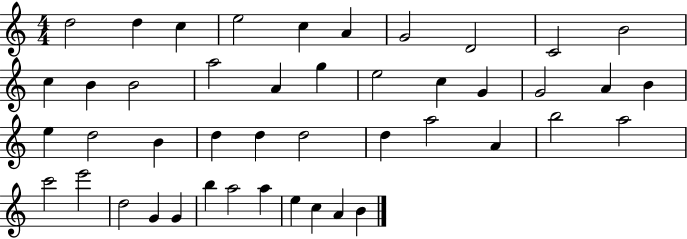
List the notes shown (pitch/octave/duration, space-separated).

D5/h D5/q C5/q E5/h C5/q A4/q G4/h D4/h C4/h B4/h C5/q B4/q B4/h A5/h A4/q G5/q E5/h C5/q G4/q G4/h A4/q B4/q E5/q D5/h B4/q D5/q D5/q D5/h D5/q A5/h A4/q B5/h A5/h C6/h E6/h D5/h G4/q G4/q B5/q A5/h A5/q E5/q C5/q A4/q B4/q